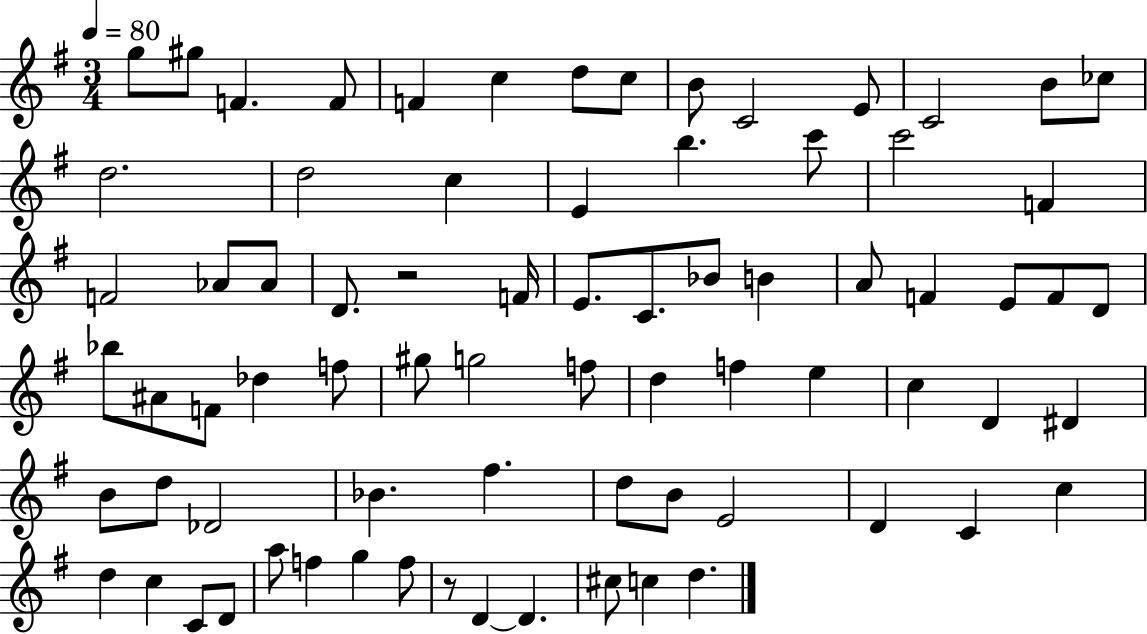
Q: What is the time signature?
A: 3/4